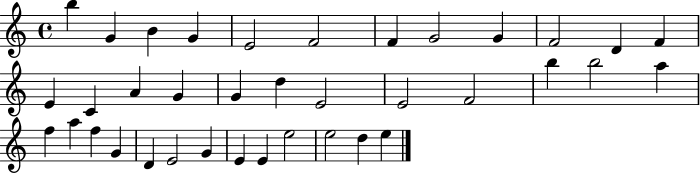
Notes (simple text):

B5/q G4/q B4/q G4/q E4/h F4/h F4/q G4/h G4/q F4/h D4/q F4/q E4/q C4/q A4/q G4/q G4/q D5/q E4/h E4/h F4/h B5/q B5/h A5/q F5/q A5/q F5/q G4/q D4/q E4/h G4/q E4/q E4/q E5/h E5/h D5/q E5/q